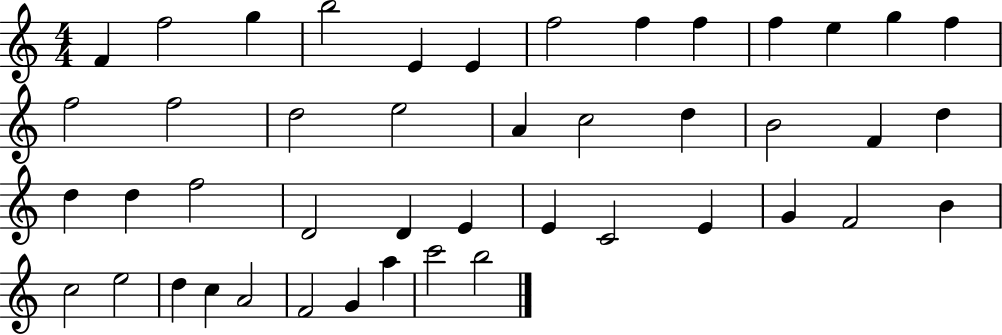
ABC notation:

X:1
T:
M:4/4
L:1/8
K:C
F2 f4 g2 | b4 E2 E2 | f4 f2 f2 | f2 e2 g2 f2 |
f4 f4 | d4 e4 | A2 c4 d2 | B4 F2 d2 |
d2 d2 f4 | D4 D2 E2 | E2 C4 E2 | G2 F4 B2 |
c4 e4 | d2 c2 A4 | F4 G2 a2 | c'4 b4 |]